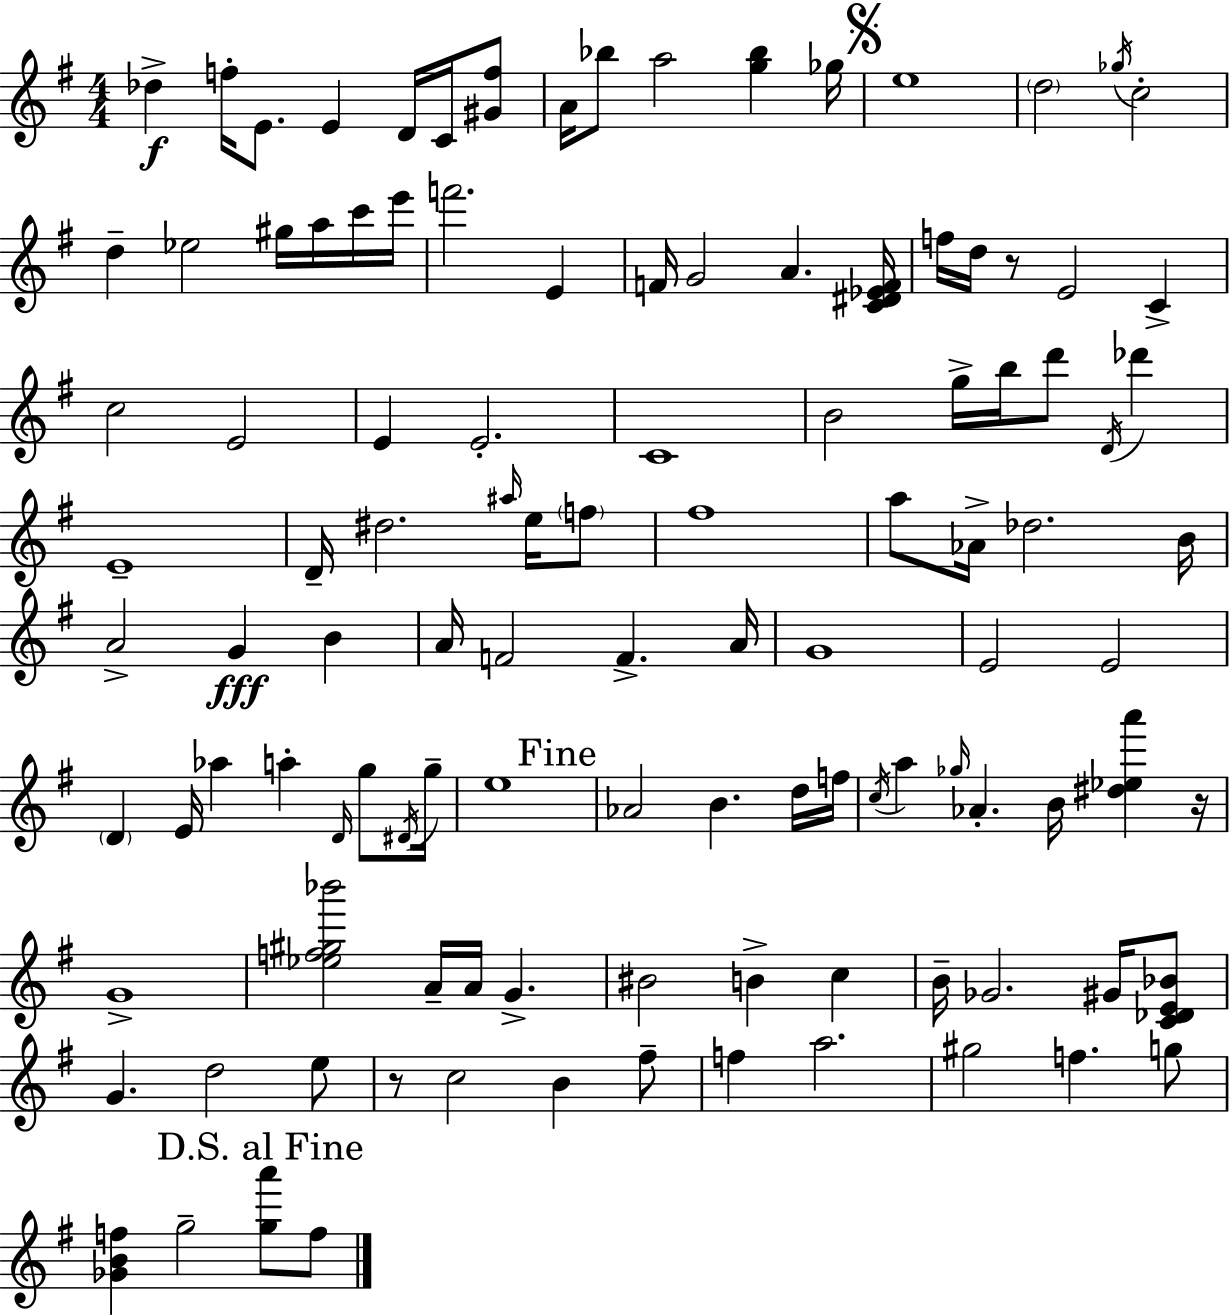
X:1
T:
M:4/4
L:1/8
K:Em
!f!!accent!_d2 .=f/2 E3/2 E2 =D/2 C/2 [^G=f] | A/2 _b a4 [g_b]2 _g/2 !segno!| e8 | d4 {/_g/2} .c4 |
!tenuto!d2 _e4 ^g/2 a/2 c'/2 =e'/2 | =f'6 E2 | =F/2 G4 A3 [C^D_E=F]/2 | =f/2 d/2 z E4 !accent!C2 |
c4 E4 | E2 .E6 | C8 | B4 !accent!g/2 b/2 d' {/D/2} _d'2 |
!tenuto!E8 | !tenuto!D/2 ^d6 {^a/2} e/2 =f | f8 | a !accent!_A/2 _d6 B/2 |
!accent!A4 !fff!G2 B2 | A/2 =F4 !accent!=F3 A/2 | G8 | E4 E4 |
D2 E/2 _a2 .=a2 {D/2} g {/^D/2} !tenuto!g/2 | e8 "^Fine"| _A4 B3 d/2 =f/2 | {/c/2} a2 {_g/2} ._A3 B/2 [^d_e=a']2 z/2 |
!accent!G8 | [_e=f^g_b']4 !tenuto!A/2 A/2 !accent!=G3 | ^B4 !accent!=B2 c2 | !tenuto!B/2 _G6 ^G/2 [C_DE_B] |
G3 d4 e | z c4 B2 !tenuto!f | =f2 a6 | ^g4 =f3 =g |
[_GB=f]2 !tenuto!=g4 [=ga'] =f "^D.S. al Fine"|]